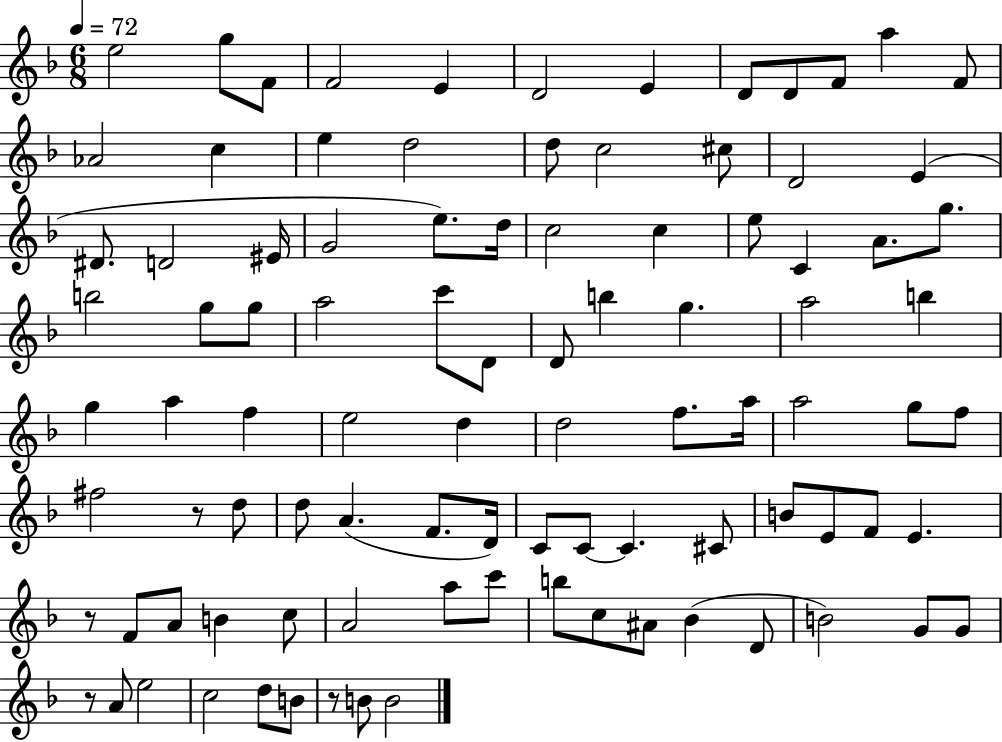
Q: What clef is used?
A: treble